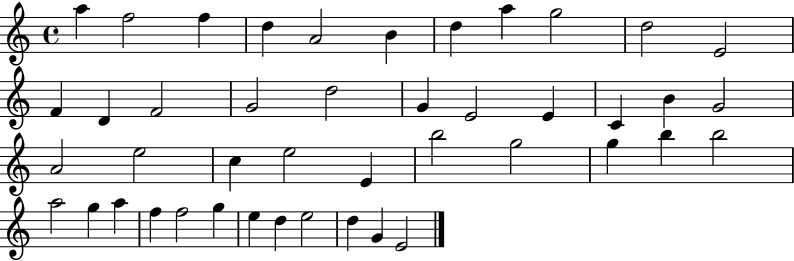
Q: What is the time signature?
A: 4/4